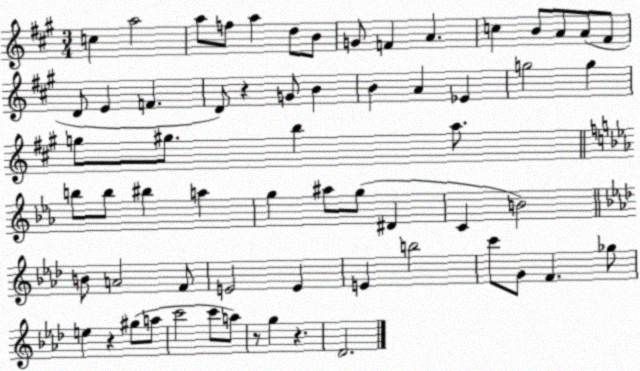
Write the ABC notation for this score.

X:1
T:
M:3/4
L:1/8
K:A
=c2 a4 | a =f a2 d B | =G =F2 A3 | =c2 B A (A F |
D E2 =F3 | D) z2 =G B2 | B2 A2 _E2 | =g4 =g2 |
=g ^g3/2 b2 a3/2 ||
K:Cm
=b =b ^b2 =a2 | g2 ^a (g ^D2 | C2 =B4) ||
K:Fm
=B =A4 F | =E4 =E2 | =E2 =b4 | c' G F3 _g |
=e2 z2 (^g =a | c'4 c' =a) | z g2 z3 | D6 |]